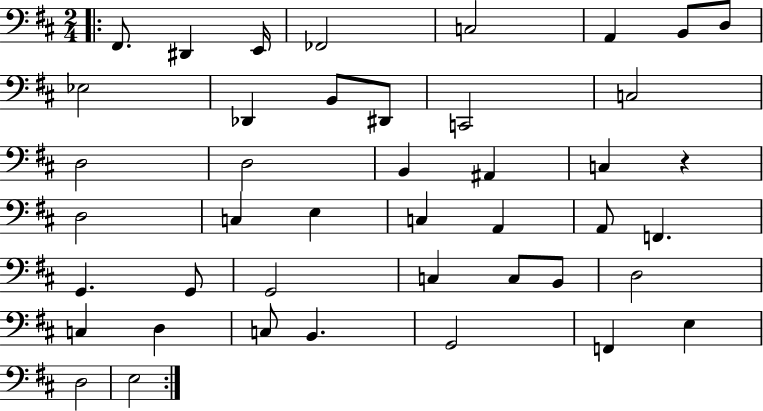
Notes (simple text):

F#2/e. D#2/q E2/s Fb2/h C3/h A2/q B2/e D3/e Eb3/h Db2/q B2/e D#2/e C2/h C3/h D3/h D3/h B2/q A#2/q C3/q R/q D3/h C3/q E3/q C3/q A2/q A2/e F2/q. G2/q. G2/e G2/h C3/q C3/e B2/e D3/h C3/q D3/q C3/e B2/q. G2/h F2/q E3/q D3/h E3/h